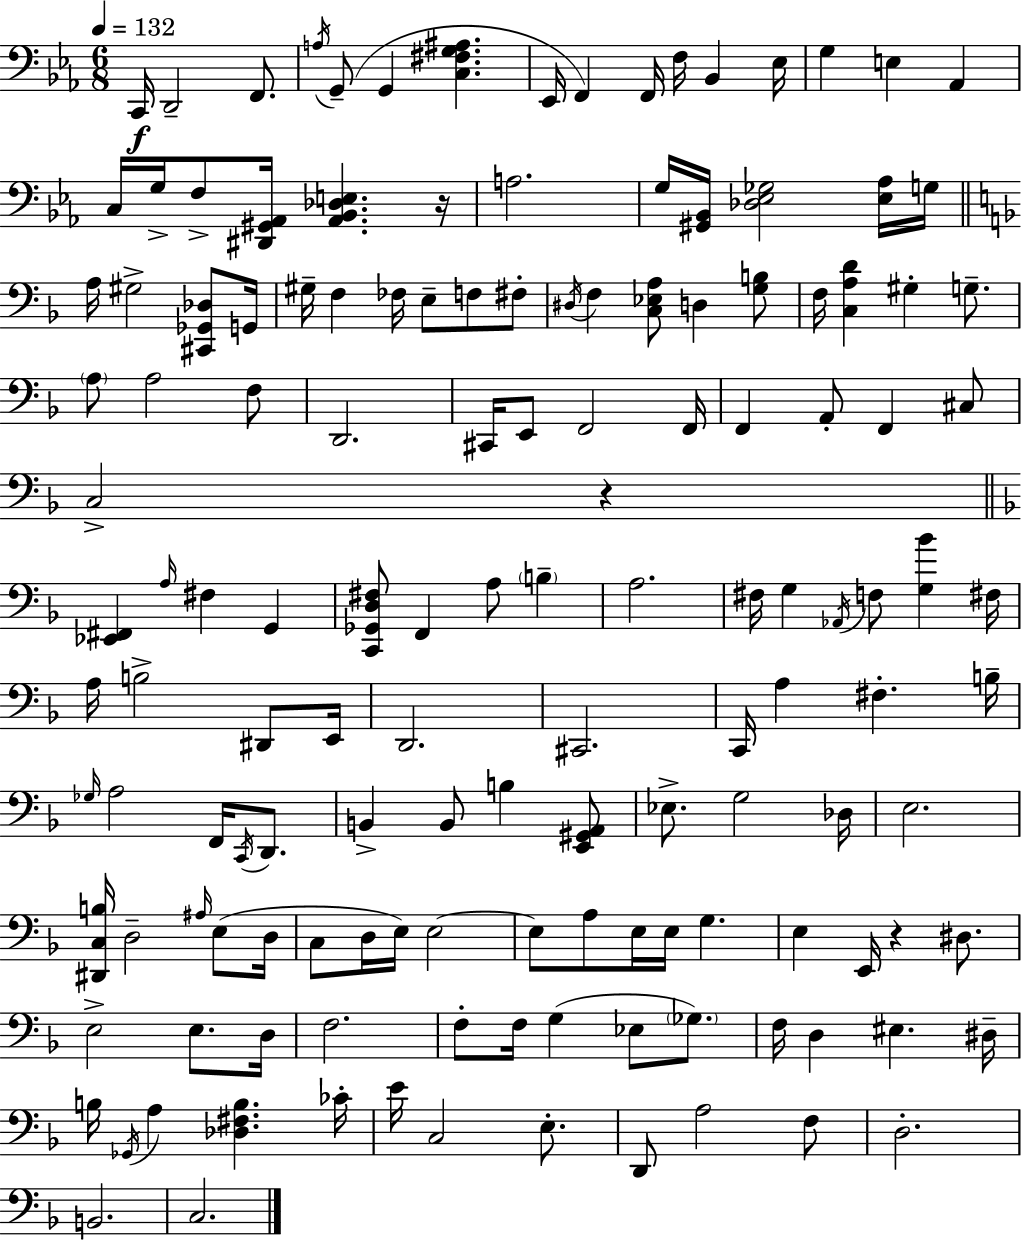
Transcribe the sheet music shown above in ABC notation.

X:1
T:
M:6/8
L:1/8
Q:1/4=132
K:Eb clef=bass
!f!C,,/2 !tenuto!D,,4 F,,3/2 | {/=A,/2} (!tenuto!G,, G,,2 [C,^F,G,^A,]3 | E,,/2 F,,2) F,,/2 F,/2 B,,2 E,/2 | G,2 =E,2 A,,2 |
C,/2 !accent!G,/2 !accent!F, [^D,,^G,,A,,]/2 [A,,B,,_D,=E,]3 z/2 | =A,6 | G,/2 [^G,,B,,]/2 [_D,E,_G,]4 [E,A,]/2 =G,/2 ||
K:Dm clef=bass
A,/2 !accent!^G,4 [^C,,_G,,_D,] =G,,/2 | !tenuto!^G,/2 F,2 _F,/2 !tenuto!E, =F, .^F, | {/^D,/2} F,2 [C,_E,A,] =D,2 [G,=B,] | F,/2 [C,A,D]2 .^G,2 !tenuto!=G,3/2 |
A, A,4 F, | D,,6 | ^C,,/2 E,, F,,4 F,,/2 | F,,2 .A,, F,,2 ^C, |
!accent!C,4 z2 ||
K:Dm clef=bass
[_E,,^F,,]2 {A,/2} ^F,2 G,,2 | [C,,_G,,D,^F,] =F,,2 A, !tenuto!=B,2 | A,6 | ^F,/2 G,2 {/_A,,/2} =F, [G,B]2 ^F,/2 |
A,/2 !accent!=B,4 ^D,, E,,/2 | D,,6 | ^C,,6 | C,,/2 A,2 .^F,3 !tenuto!=B,/2 |
{_G,/2} A,4 F,,/2 {/C,,/2} D,,3/2 | !accent!=B,,2 =B,, =B,2 [E,,^G,,A,,] | !accent!_E,3/2 G,4 _D,/2 | E,6 |
[^D,,C,=B,]/2 !tenuto!=D,4 {^A,/2} (E, =D,/2 | C, D,/2 E,/2) E,4- | E, A, E,/2 E,/2 G,3 | E,2 E,,/2 z2 ^D,3/2 |
!accent!E,4 E,3/2 D,/2 | F,6 | .F, F,/2 (G,2 _E, _G,3/2) | F,/2 D,2 ^E,3 !tenuto!^D,/2 |
=B,/2 {/_G,,/2} A,2 [_D,^F,=B,]3 ._C/2 | E/2 C,4 .E,3/2 | D,, A,4 F, | .D,6 |
=B,,6 | C,6 |]